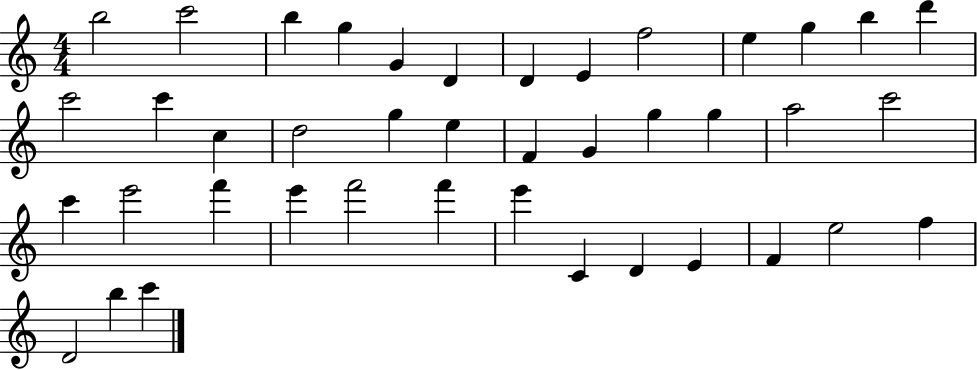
{
  \clef treble
  \numericTimeSignature
  \time 4/4
  \key c \major
  b''2 c'''2 | b''4 g''4 g'4 d'4 | d'4 e'4 f''2 | e''4 g''4 b''4 d'''4 | \break c'''2 c'''4 c''4 | d''2 g''4 e''4 | f'4 g'4 g''4 g''4 | a''2 c'''2 | \break c'''4 e'''2 f'''4 | e'''4 f'''2 f'''4 | e'''4 c'4 d'4 e'4 | f'4 e''2 f''4 | \break d'2 b''4 c'''4 | \bar "|."
}